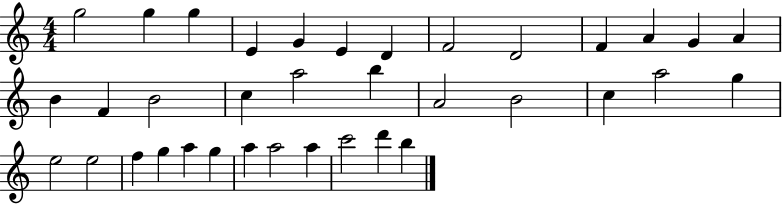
{
  \clef treble
  \numericTimeSignature
  \time 4/4
  \key c \major
  g''2 g''4 g''4 | e'4 g'4 e'4 d'4 | f'2 d'2 | f'4 a'4 g'4 a'4 | \break b'4 f'4 b'2 | c''4 a''2 b''4 | a'2 b'2 | c''4 a''2 g''4 | \break e''2 e''2 | f''4 g''4 a''4 g''4 | a''4 a''2 a''4 | c'''2 d'''4 b''4 | \break \bar "|."
}